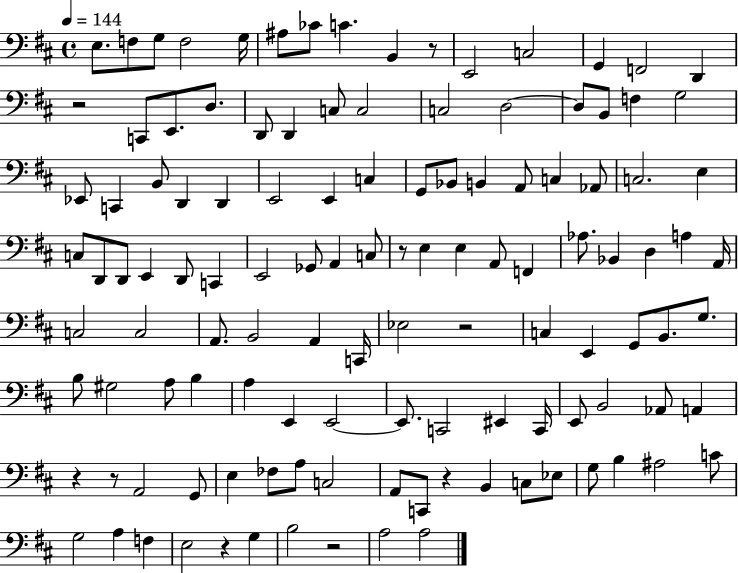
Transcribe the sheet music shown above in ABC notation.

X:1
T:
M:C
L:1/8
Q:1/4=144
K:D clef=bass
E,3/2 =F, G, =F,4 G,/2 | ^A, _C =C3 B,,2 z | E,,4 =C,4 | G,,2 =F,,4 D,,2 |
z4 =C,, E,,3/2 D,3/2 | D,, D,,2 =C, =C,4 | =C,4 D,4- | D, B,, =F,2 G,4 |
_E,, =C,,2 B,, D,,2 D,,2 | E,,4 E,,2 =C,2 | G,, _B,, =B,,2 A,, =C,2 _A,, | =C,6 E,2 |
=C, D,, D,, E,,2 D,, =C,,2 | E,,4 _G,, A,,2 =C, | z E,2 E,2 A,, =F,,2 | _A,3/2 _B,,2 D,2 =A,2 =A,,/2 |
=C,4 =C,4 | A,,3/2 B,,4 A,,2 =C,,/2 | _E,4 z4 | =C,2 E,,2 G,, B,,3/2 G,3/2 |
B, ^G,4 A, B,2 | A,2 E,,2 E,,4- | E,,3/2 =C,,4 ^E,,2 =C,,/2 | E,, B,,4 _A,, =A,,2 |
z2 z A,,4 G,, | E,2 _F, A, =C,4 | A,, =C,, z2 B,,2 =C, _E, | G, B,2 ^A,4 =C |
G,4 A,2 =F,2 | E,4 z2 G,2 | B,4 z4 | A,4 A,4 |]